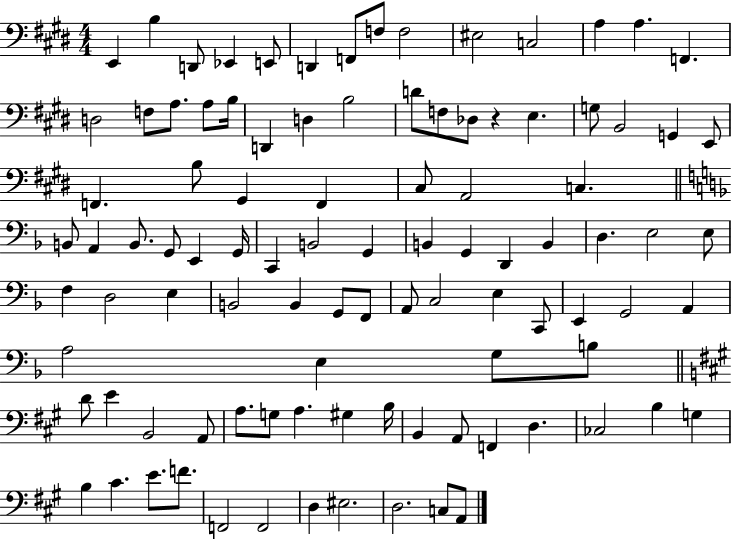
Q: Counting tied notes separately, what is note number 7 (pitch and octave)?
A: F2